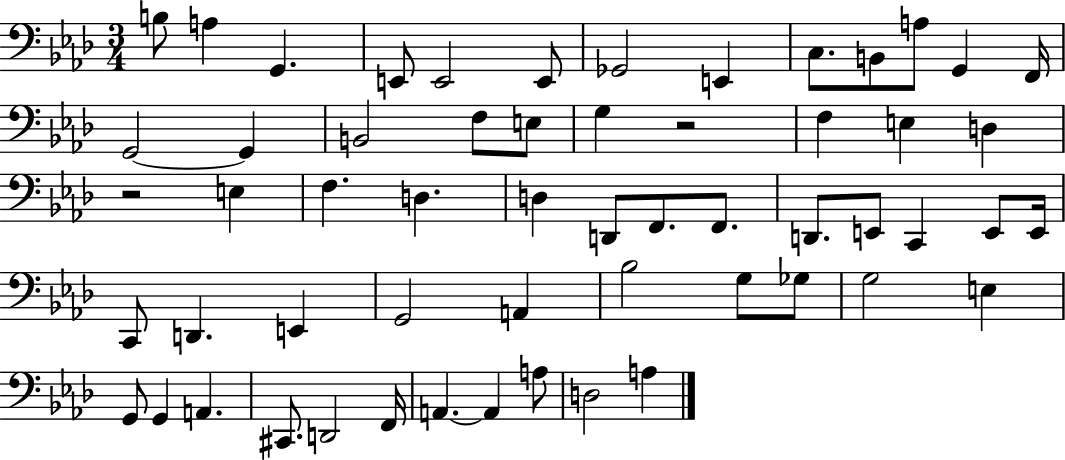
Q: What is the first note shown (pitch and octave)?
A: B3